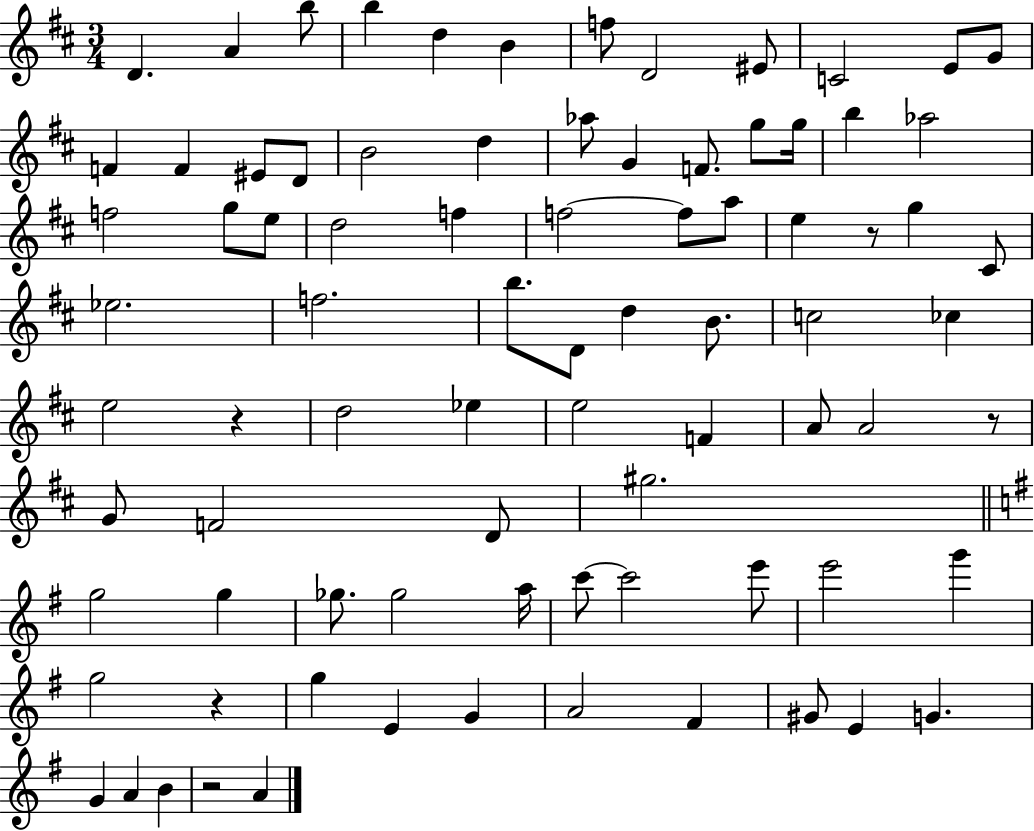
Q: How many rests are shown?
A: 5